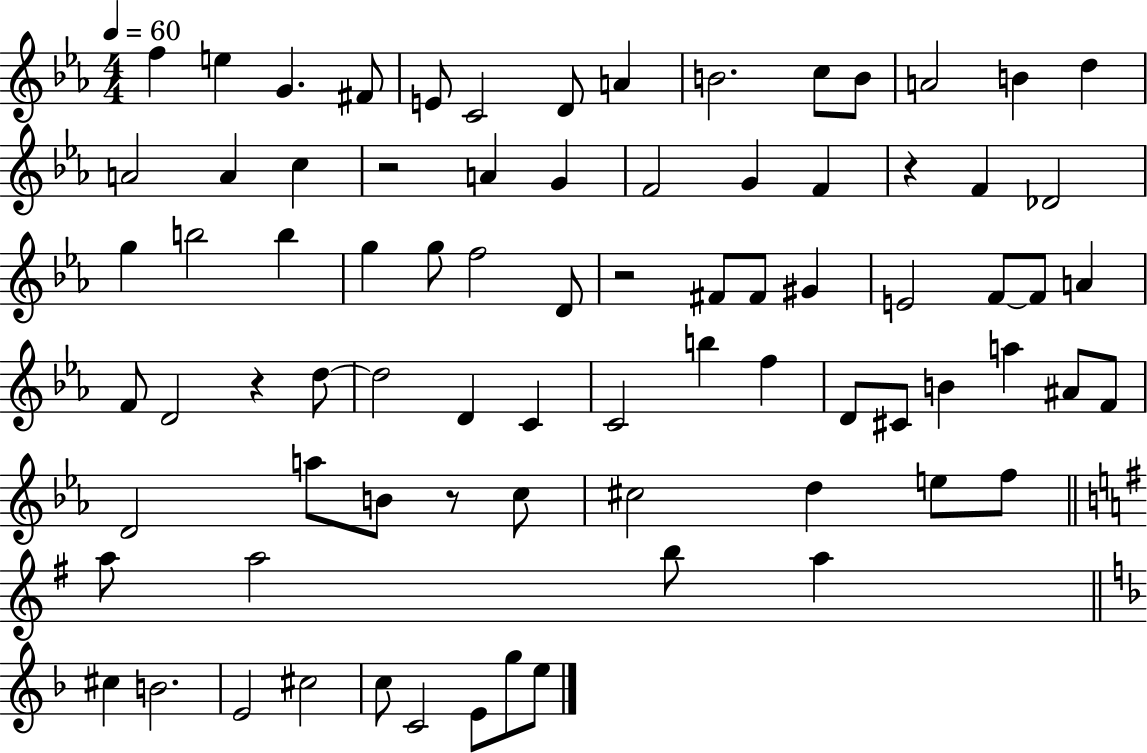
F5/q E5/q G4/q. F#4/e E4/e C4/h D4/e A4/q B4/h. C5/e B4/e A4/h B4/q D5/q A4/h A4/q C5/q R/h A4/q G4/q F4/h G4/q F4/q R/q F4/q Db4/h G5/q B5/h B5/q G5/q G5/e F5/h D4/e R/h F#4/e F#4/e G#4/q E4/h F4/e F4/e A4/q F4/e D4/h R/q D5/e D5/h D4/q C4/q C4/h B5/q F5/q D4/e C#4/e B4/q A5/q A#4/e F4/e D4/h A5/e B4/e R/e C5/e C#5/h D5/q E5/e F5/e A5/e A5/h B5/e A5/q C#5/q B4/h. E4/h C#5/h C5/e C4/h E4/e G5/e E5/e